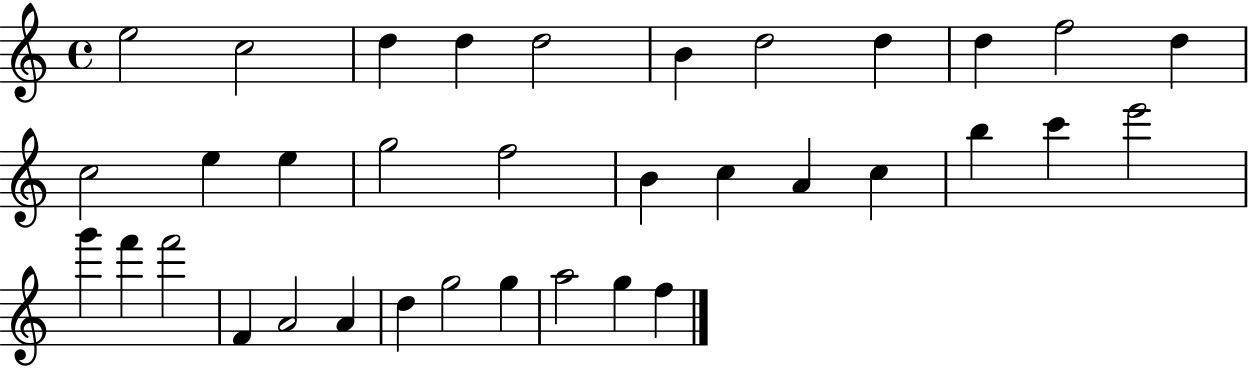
{
  \clef treble
  \time 4/4
  \defaultTimeSignature
  \key c \major
  e''2 c''2 | d''4 d''4 d''2 | b'4 d''2 d''4 | d''4 f''2 d''4 | \break c''2 e''4 e''4 | g''2 f''2 | b'4 c''4 a'4 c''4 | b''4 c'''4 e'''2 | \break g'''4 f'''4 f'''2 | f'4 a'2 a'4 | d''4 g''2 g''4 | a''2 g''4 f''4 | \break \bar "|."
}